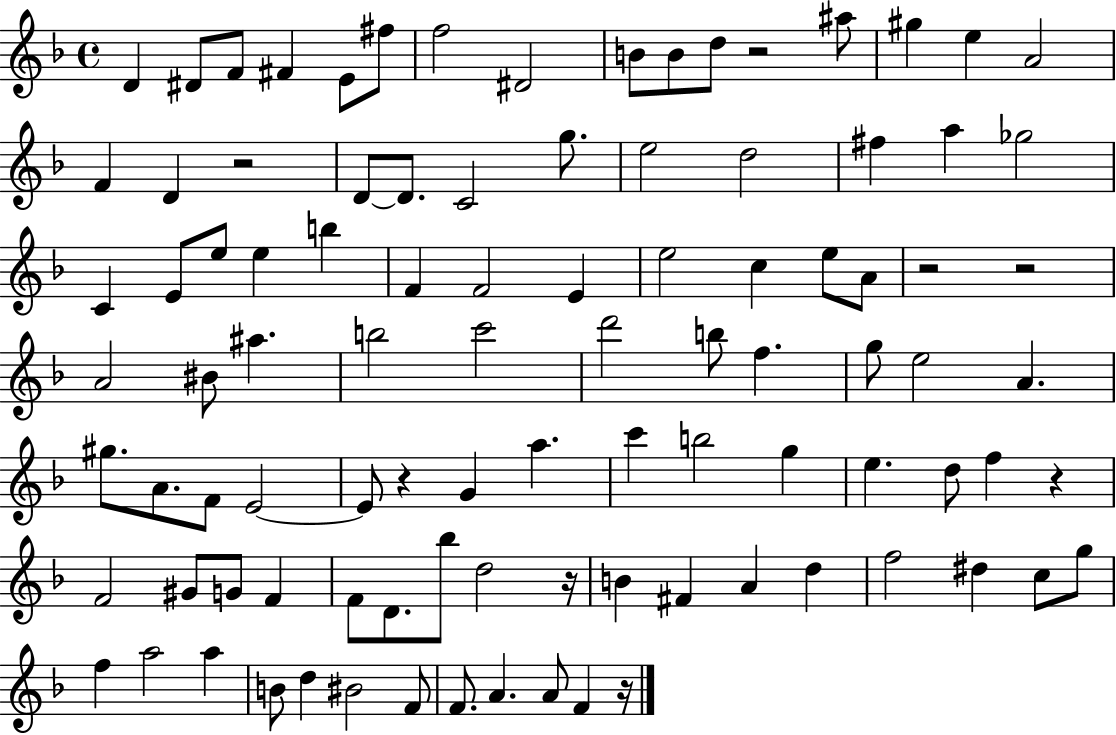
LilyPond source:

{
  \clef treble
  \time 4/4
  \defaultTimeSignature
  \key f \major
  d'4 dis'8 f'8 fis'4 e'8 fis''8 | f''2 dis'2 | b'8 b'8 d''8 r2 ais''8 | gis''4 e''4 a'2 | \break f'4 d'4 r2 | d'8~ d'8. c'2 g''8. | e''2 d''2 | fis''4 a''4 ges''2 | \break c'4 e'8 e''8 e''4 b''4 | f'4 f'2 e'4 | e''2 c''4 e''8 a'8 | r2 r2 | \break a'2 bis'8 ais''4. | b''2 c'''2 | d'''2 b''8 f''4. | g''8 e''2 a'4. | \break gis''8. a'8. f'8 e'2~ | e'8 r4 g'4 a''4. | c'''4 b''2 g''4 | e''4. d''8 f''4 r4 | \break f'2 gis'8 g'8 f'4 | f'8 d'8. bes''8 d''2 r16 | b'4 fis'4 a'4 d''4 | f''2 dis''4 c''8 g''8 | \break f''4 a''2 a''4 | b'8 d''4 bis'2 f'8 | f'8. a'4. a'8 f'4 r16 | \bar "|."
}